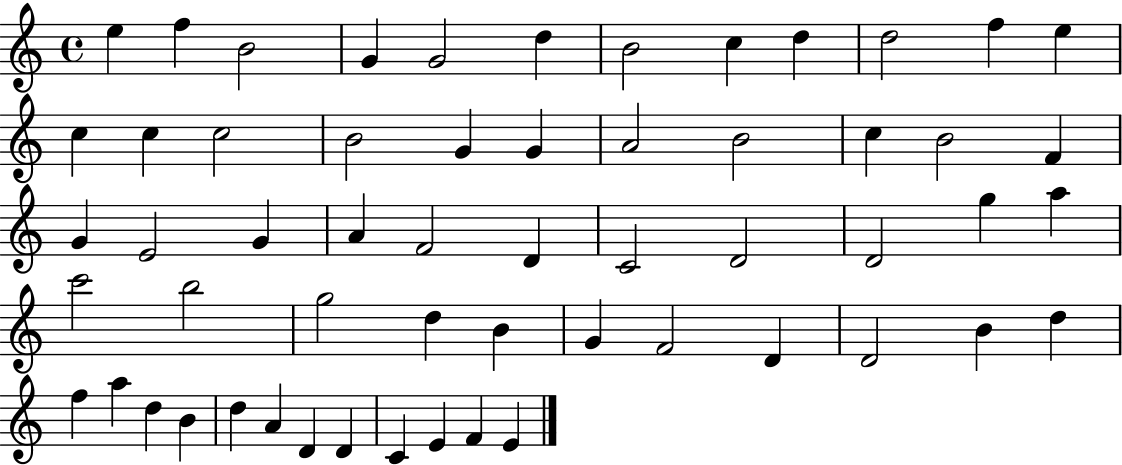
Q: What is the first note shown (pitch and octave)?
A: E5